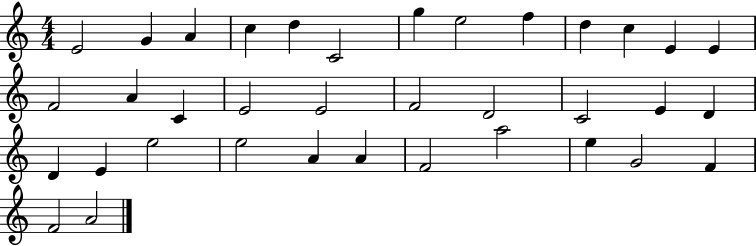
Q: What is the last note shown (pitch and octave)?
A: A4